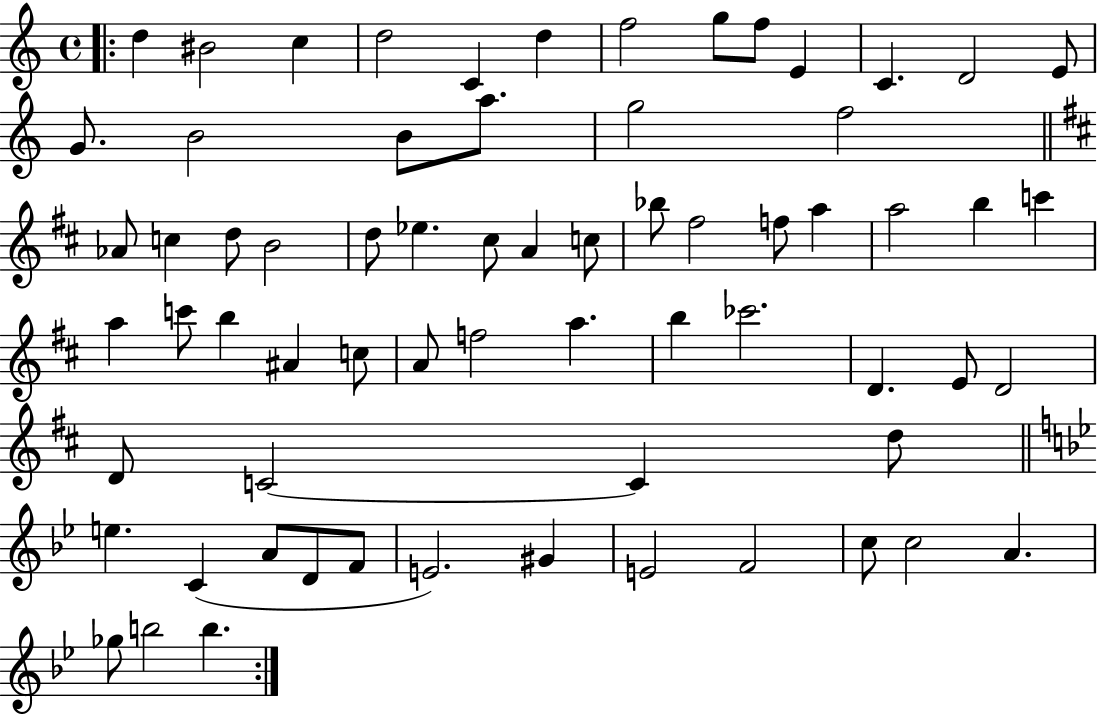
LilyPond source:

{
  \clef treble
  \time 4/4
  \defaultTimeSignature
  \key c \major
  \repeat volta 2 { \bar ".|:" d''4 bis'2 c''4 | d''2 c'4 d''4 | f''2 g''8 f''8 e'4 | c'4. d'2 e'8 | \break g'8. b'2 b'8 a''8. | g''2 f''2 | \bar "||" \break \key d \major aes'8 c''4 d''8 b'2 | d''8 ees''4. cis''8 a'4 c''8 | bes''8 fis''2 f''8 a''4 | a''2 b''4 c'''4 | \break a''4 c'''8 b''4 ais'4 c''8 | a'8 f''2 a''4. | b''4 ces'''2. | d'4. e'8 d'2 | \break d'8 c'2~ c'4 d''8 | \bar "||" \break \key bes \major e''4. c'4( a'8 d'8 f'8 | e'2.) gis'4 | e'2 f'2 | c''8 c''2 a'4. | \break ges''8 b''2 b''4. | }
}